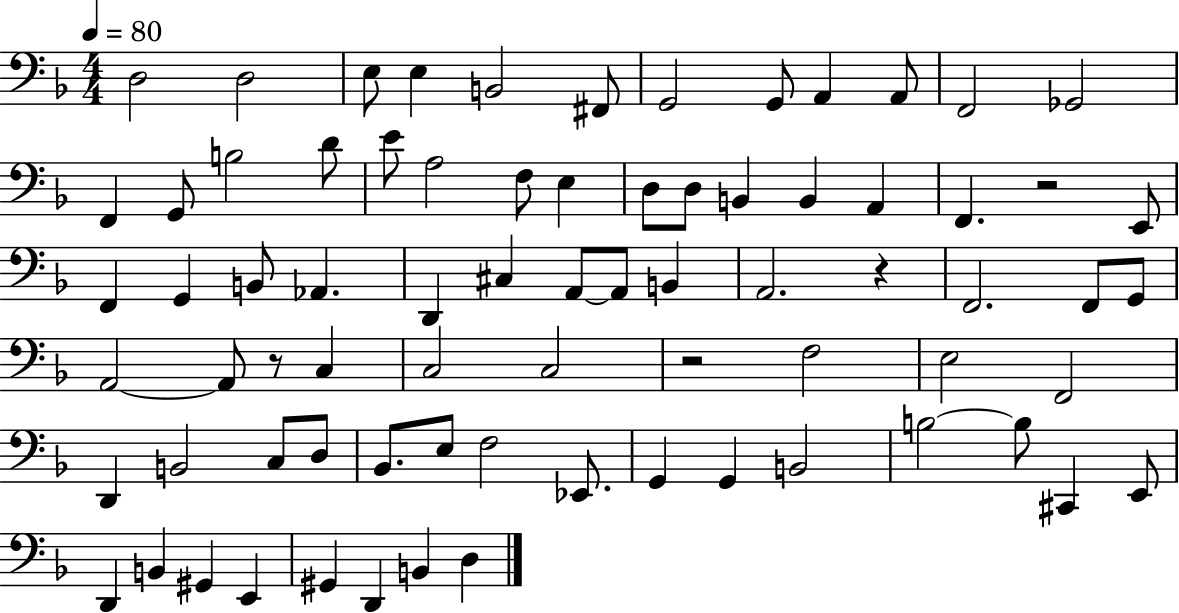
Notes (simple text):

D3/h D3/h E3/e E3/q B2/h F#2/e G2/h G2/e A2/q A2/e F2/h Gb2/h F2/q G2/e B3/h D4/e E4/e A3/h F3/e E3/q D3/e D3/e B2/q B2/q A2/q F2/q. R/h E2/e F2/q G2/q B2/e Ab2/q. D2/q C#3/q A2/e A2/e B2/q A2/h. R/q F2/h. F2/e G2/e A2/h A2/e R/e C3/q C3/h C3/h R/h F3/h E3/h F2/h D2/q B2/h C3/e D3/e Bb2/e. E3/e F3/h Eb2/e. G2/q G2/q B2/h B3/h B3/e C#2/q E2/e D2/q B2/q G#2/q E2/q G#2/q D2/q B2/q D3/q